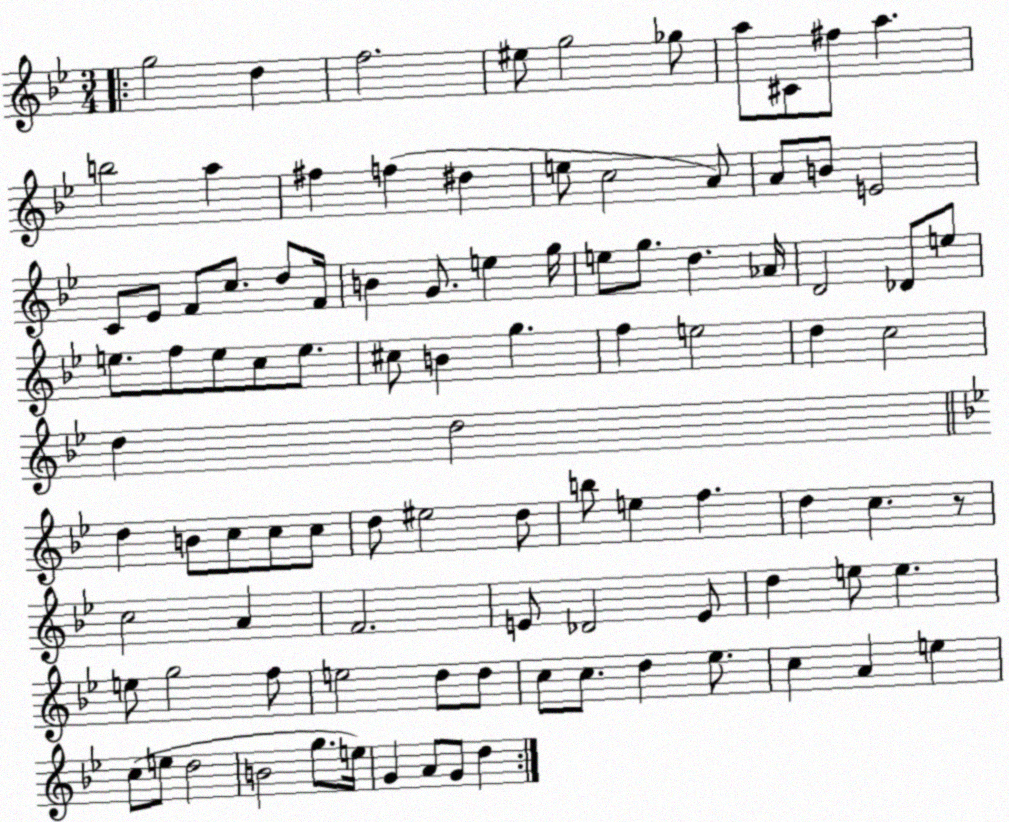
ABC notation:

X:1
T:
M:3/4
L:1/8
K:Bb
|: g4 d2 | f6 | ^e g4 _g | a ^C ^f a3 |
=b4 a2 | ^f2 (=f2 ^d2 | =e c4 A) | A =B =E4 |
C E F c3/2 d F/2 | =B2 G3/2 =e2 g/2 | =e g3/2 d3 _A/2 | D4 _D =e |
=e3/2 f =e c =e3/2 | ^c =B2 g3 | f2 =e4 | d2 c4 |
d2 d4 ||
K:Gm
d2 =B c c c | d ^e4 d | =b =e2 f3 | d2 c3 z |
c4 A2 | F6 | =E _D4 =E | d2 =e =e3 |
=e g4 f | =e4 d d | c c3/2 d2 e3/2 | c2 A2 =e2 |
(c =e d4 | =B4 g3/2 =e/2) | G2 A G d2 :|